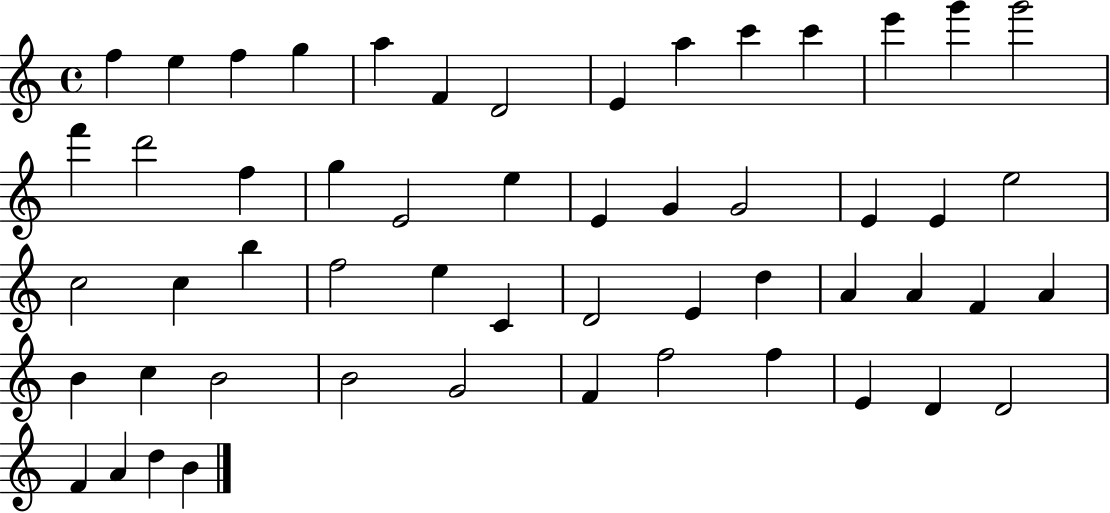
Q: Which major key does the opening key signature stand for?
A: C major